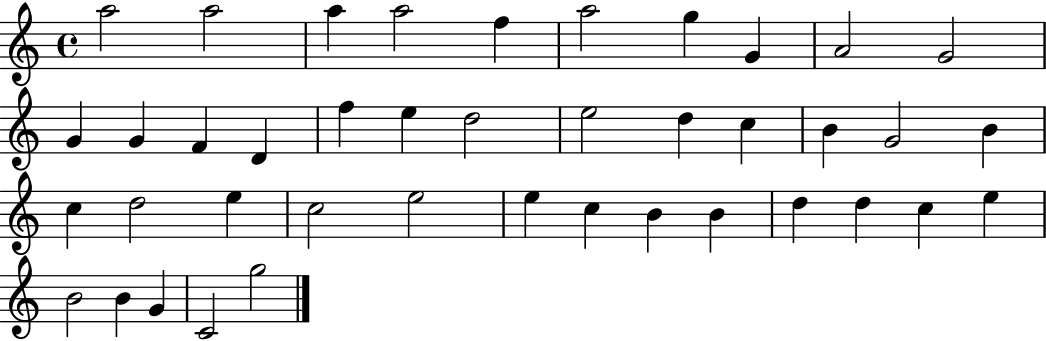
{
  \clef treble
  \time 4/4
  \defaultTimeSignature
  \key c \major
  a''2 a''2 | a''4 a''2 f''4 | a''2 g''4 g'4 | a'2 g'2 | \break g'4 g'4 f'4 d'4 | f''4 e''4 d''2 | e''2 d''4 c''4 | b'4 g'2 b'4 | \break c''4 d''2 e''4 | c''2 e''2 | e''4 c''4 b'4 b'4 | d''4 d''4 c''4 e''4 | \break b'2 b'4 g'4 | c'2 g''2 | \bar "|."
}